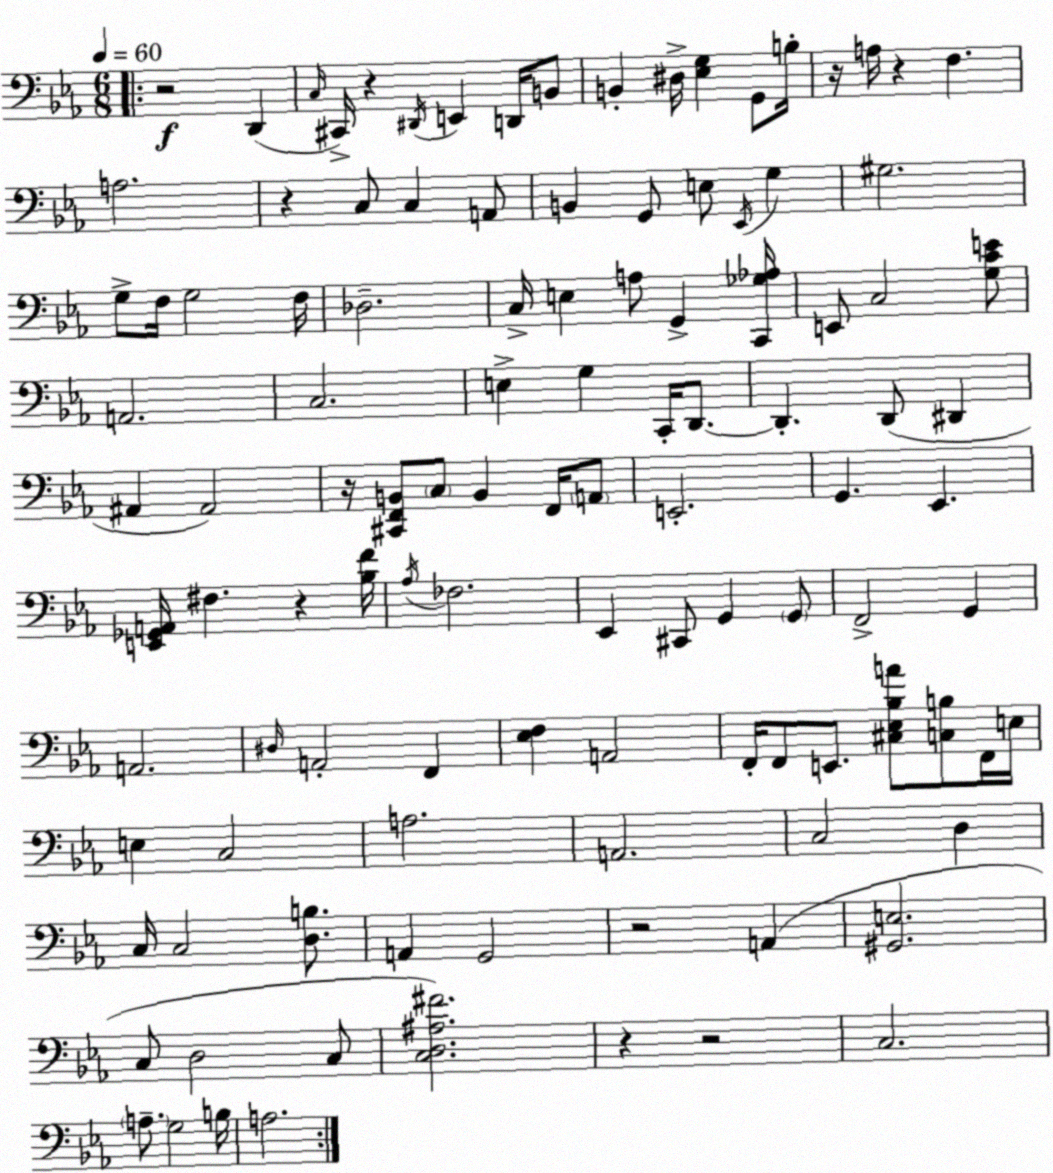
X:1
T:
M:6/8
L:1/8
Q:1/4=60
K:Eb clef=bass
|: !f!z4 (D,,2 | {C,/2} !accent!^C,,/2) z2 {/^D,,/2} =E,,2 =D,,/2 =B,, | .=B,,2 !accent!^D,/2 [E,G,]2 G,, .=B,/2 | z/2 =A,/2 z2 F,3 |
=A,6 | z2 C, C,2 =A,, | =B,,2 G,, =E, {/_E,,/2} G,2 | ^G,6 |
!accent!G, F,/2 G,4 F,/2 | !tenuto!_D,6 | !accent!C,/2 =E,2 =A, !accent!G,,2 [C,,_G,_A,]/2 | =E,, C,4 [G,C=E] |
=A,,6 | C,6 | !accent!=E,2 G,2 .C,,/2 D,,3/2- | .D,,3 (D,, ^D,,2 |
^A,,2 ^A,,4) | z/2 [^C,,F,,=B,,] =C, =B,,2 F,,/2 =A,, | .=E,,6 | G,,3 E,,3 |
[=E,,_G,,=A,,]/2 ^F,3 z2 [B,=F]/2 | {/A,/2} _F,6 | E,,2 ^C,, G,,2 G,, | !accent!F,,4 G,,2 |
=A,,6 | {^D,/2} .=A,,4 F,,2 | [E,F,]2 =A,,4 | .F,,/2 F,, =E,,3/2 [^C,_E,B,=A] [=C,=B,] F,,/2 =E,/2 |
=E,2 C,4 | =A,6 | =A,,6 | C,4 D,2 |
C,/2 C,4 [D,=B,]3/2 | =A,,2 G,,4 | z4 (=A,,2 | [^G,,=E,]6 |
C, D,4 C, | [C,D,^A,^F]6) | z2 z4 | C,6 |
!tenuto!=A,3/2 G,4 =B,/2 | =A,6 :|